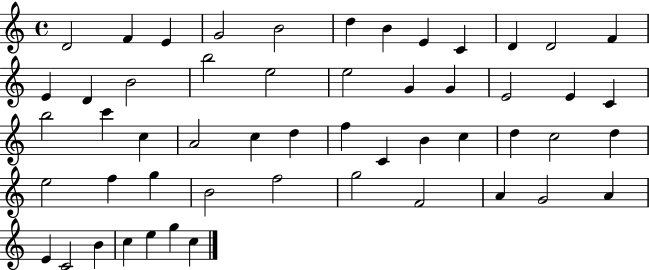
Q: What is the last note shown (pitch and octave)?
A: C5